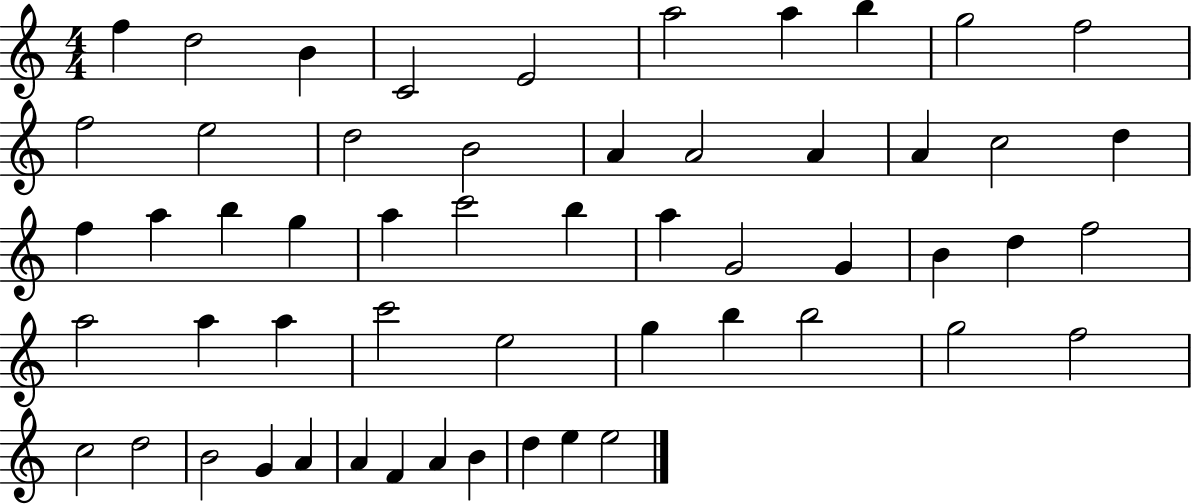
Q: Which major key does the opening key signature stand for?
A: C major